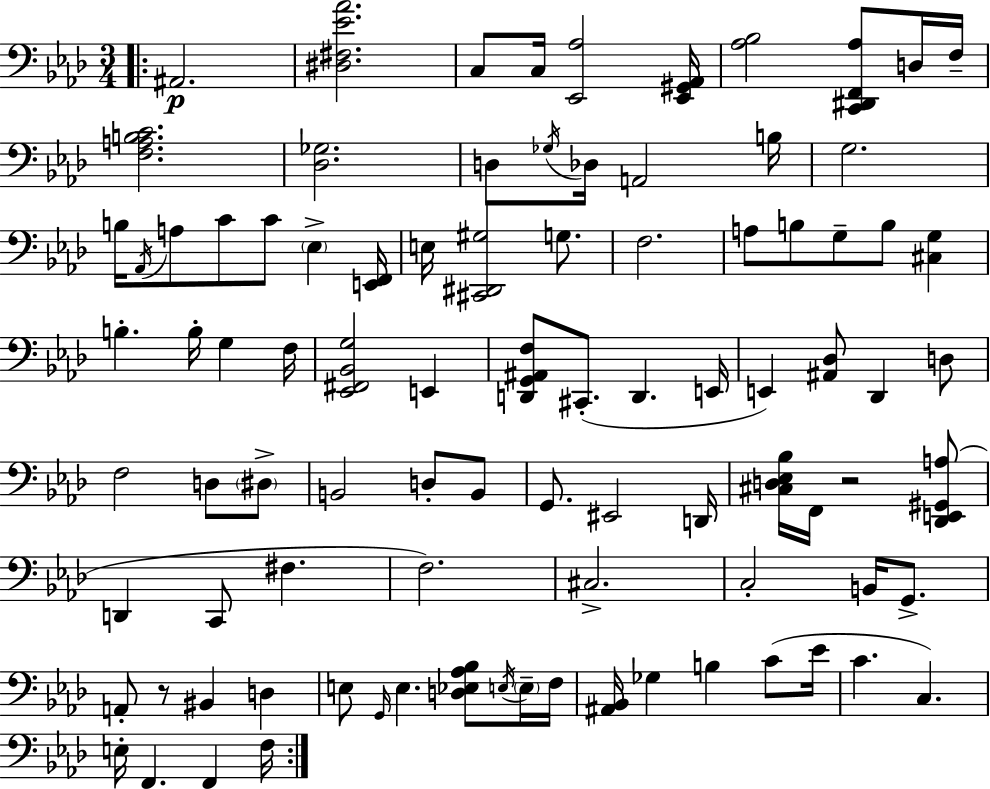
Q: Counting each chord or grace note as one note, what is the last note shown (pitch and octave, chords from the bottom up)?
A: F3